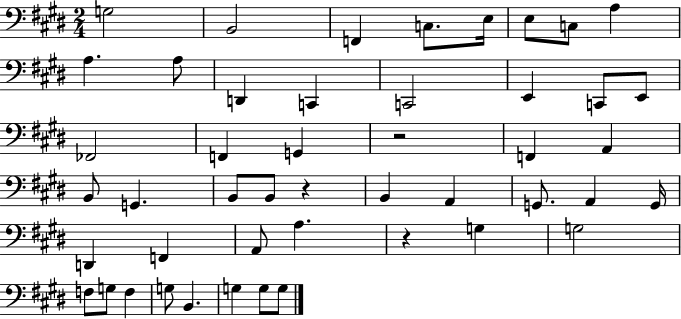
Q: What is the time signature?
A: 2/4